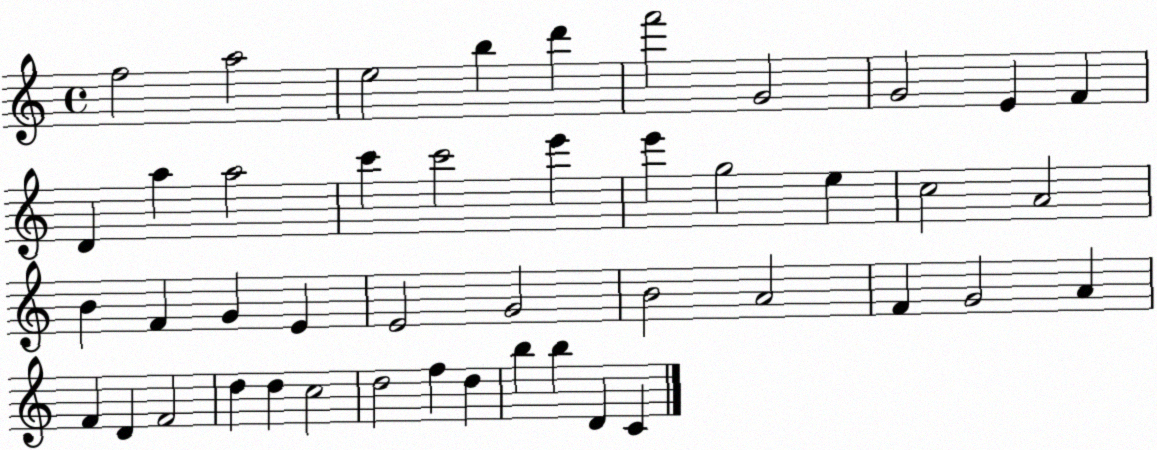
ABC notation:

X:1
T:
M:C
L:1/8
K:C
f4 a4 | e4 b2 d'2 | f'4 G4 | G4 E2 F2 |
D2 a2 a4 | c'2 c'4 e'2 | e'2 g4 e2 | c4 A4 |
B2 F2 G2 E2 | E4 G4 | B4 A4 | F2 G4 A2 |
F2 D2 F4 | d2 d2 c4 | d4 f2 d2 | b2 b2 D2 C2 |]